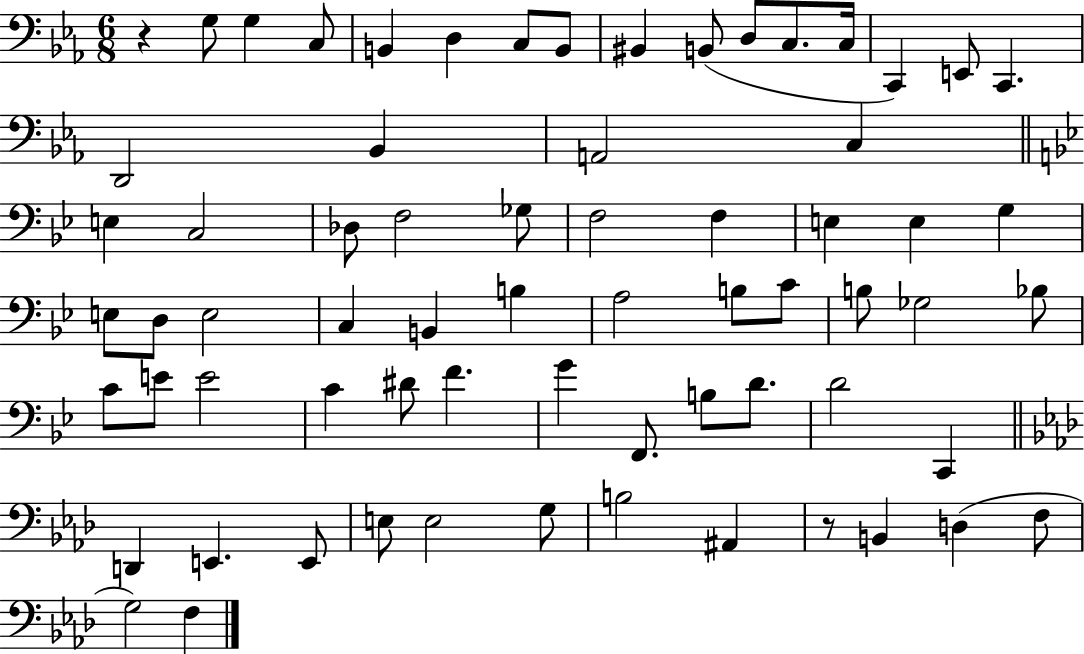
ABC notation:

X:1
T:
M:6/8
L:1/8
K:Eb clef=bass
z2 G, G,2 C, | =B,,2 D,2 C, =B,, | ^B,,2 (=B,, D, C,3/2 C,/2 | C,,2) =E,, C,,3 |
D,,4 B,,2 | =A,,4 C,2 ||
K:Gm clef=bass
=E,2 C,4 | _D, F,4 _G, | F,4 F,2 | =E,2 =E,2 G,2 |
=E, D, =E,4 | C,2 =B,,2 =B,2 | A,4 =B, C | =B, _G,4 _B, |
C =E =E4 | C2 ^D F3 | G2 F,,3/2 =B, D3/2 | D4 C,,2 ||
K:Fm clef=bass
=D,,2 =E,,3 =E,, | =E, =E,4 G, | =B,4 ^A,,2 | z =B,,2 (=D,2 F, |
G,4) F,2 |]